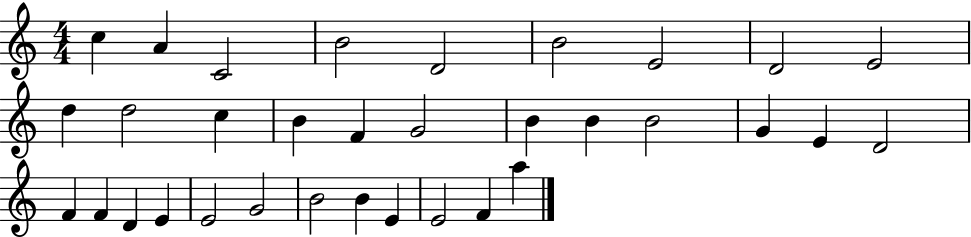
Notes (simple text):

C5/q A4/q C4/h B4/h D4/h B4/h E4/h D4/h E4/h D5/q D5/h C5/q B4/q F4/q G4/h B4/q B4/q B4/h G4/q E4/q D4/h F4/q F4/q D4/q E4/q E4/h G4/h B4/h B4/q E4/q E4/h F4/q A5/q